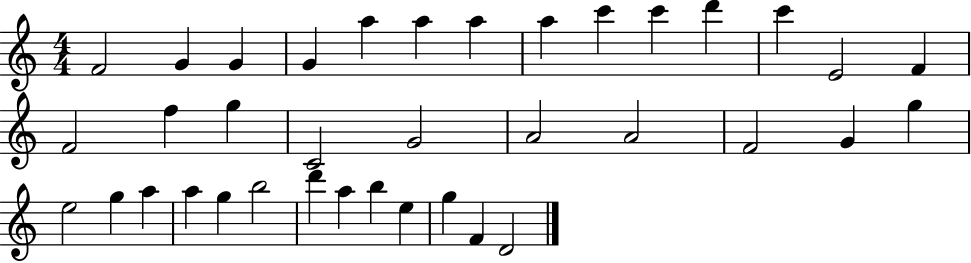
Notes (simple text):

F4/h G4/q G4/q G4/q A5/q A5/q A5/q A5/q C6/q C6/q D6/q C6/q E4/h F4/q F4/h F5/q G5/q C4/h G4/h A4/h A4/h F4/h G4/q G5/q E5/h G5/q A5/q A5/q G5/q B5/h D6/q A5/q B5/q E5/q G5/q F4/q D4/h